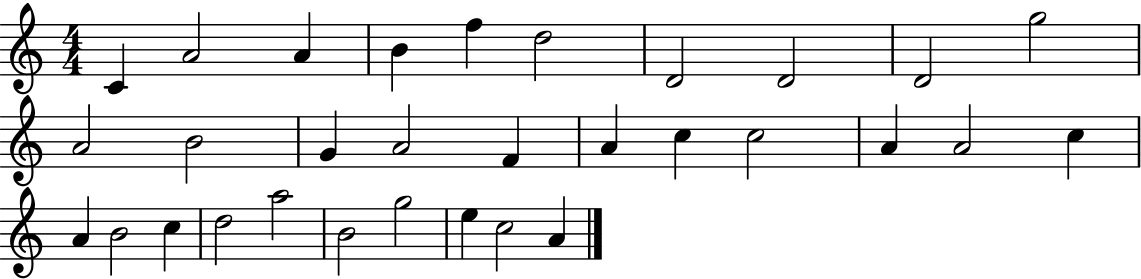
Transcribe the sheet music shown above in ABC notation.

X:1
T:
M:4/4
L:1/8
K:C
C2 A4 A2 | B2 f2 d4 | D4 D4 | D4 g4 |
A4 B4 | G2 A4 F2 | A2 c2 c4 | A2 A4 c2 |
A2 B4 c2 | d4 a4 | B4 g4 | e2 c4 A2 |]